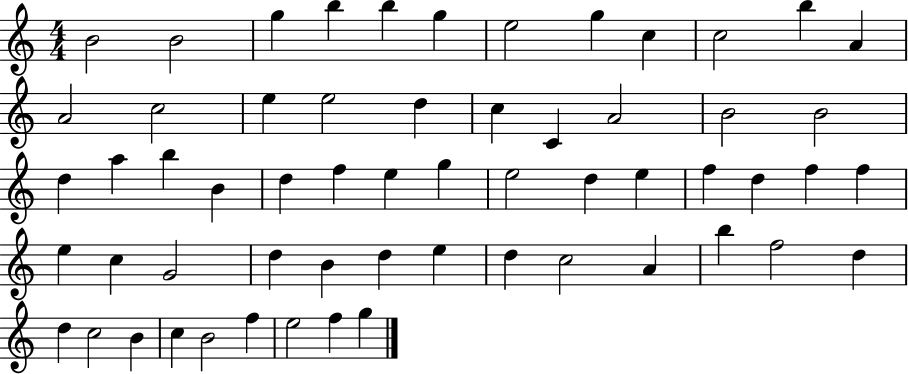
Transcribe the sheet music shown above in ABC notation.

X:1
T:
M:4/4
L:1/8
K:C
B4 B4 | g2 b2 b2 g2 | e4 g2 c2 | c4 b2 A2 |
A4 c4 | e2 e4 d2 | c2 C2 A4 | B4 B4 |
d2 a2 b2 B2 | d2 f2 e2 g2 | e4 d2 e2 | f2 d2 f2 f2 |
e2 c2 G4 | d2 B2 d2 e2 | d2 c4 A2 | b2 f4 d2 |
d2 c4 B2 | c2 B4 f2 | e4 f2 g2 |]